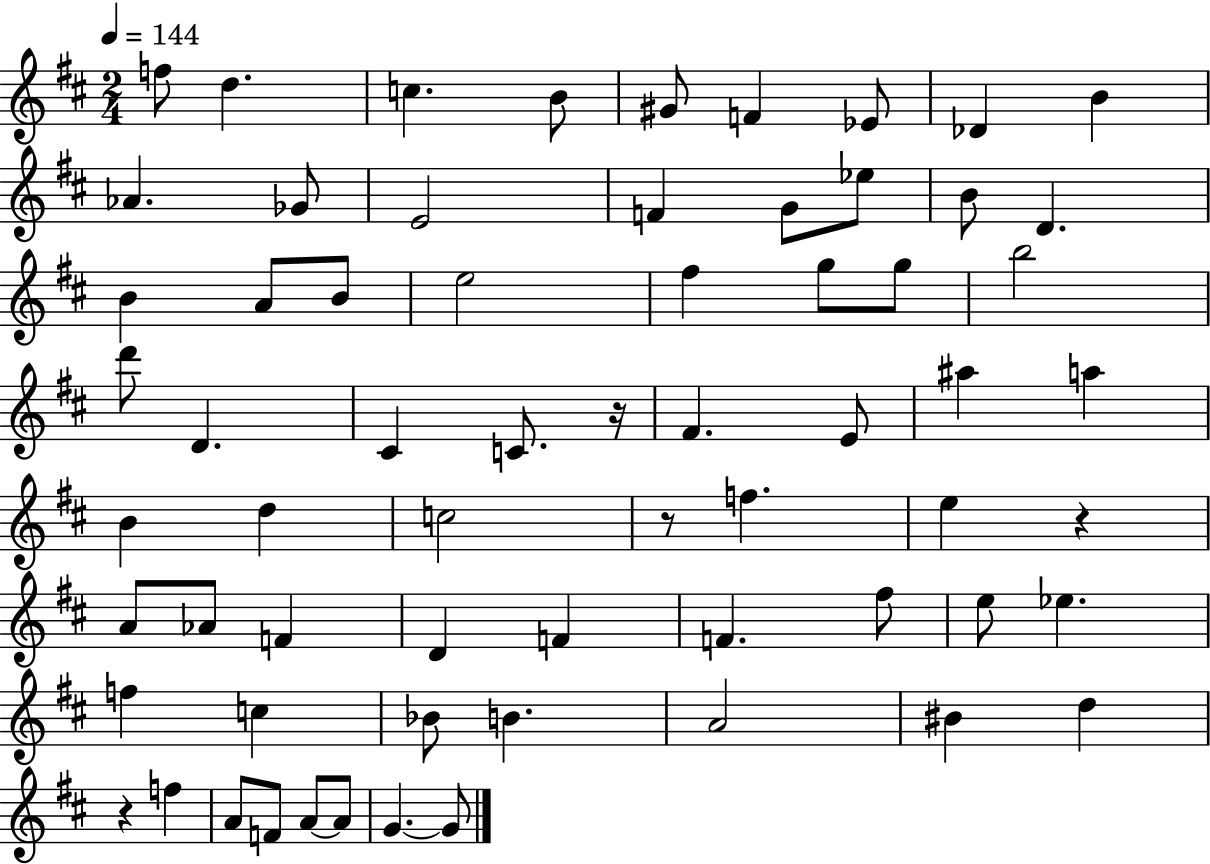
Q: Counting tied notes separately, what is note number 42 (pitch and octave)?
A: D4